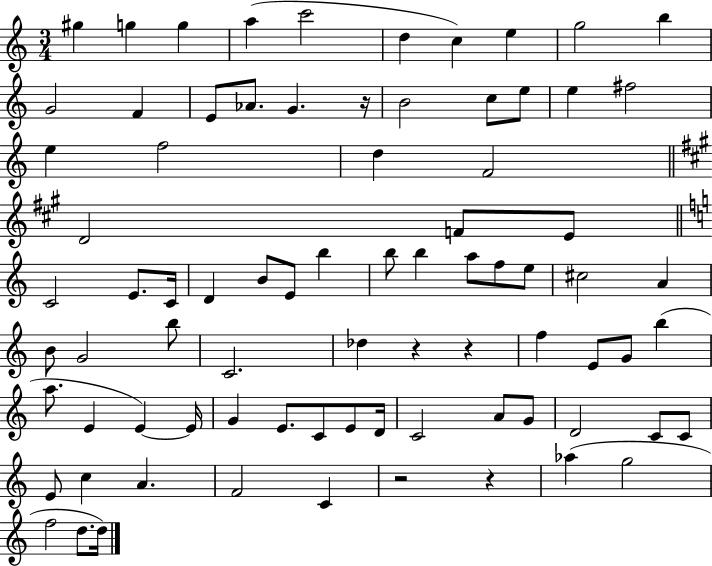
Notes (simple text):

G#5/q G5/q G5/q A5/q C6/h D5/q C5/q E5/q G5/h B5/q G4/h F4/q E4/e Ab4/e. G4/q. R/s B4/h C5/e E5/e E5/q F#5/h E5/q F5/h D5/q F4/h D4/h F4/e E4/e C4/h E4/e. C4/s D4/q B4/e E4/e B5/q B5/e B5/q A5/e F5/e E5/e C#5/h A4/q B4/e G4/h B5/e C4/h. Db5/q R/q R/q F5/q E4/e G4/e B5/q A5/e. E4/q E4/q E4/s G4/q E4/e. C4/e E4/e D4/s C4/h A4/e G4/e D4/h C4/e C4/e E4/e C5/q A4/q. F4/h C4/q R/h R/q Ab5/q G5/h F5/h D5/e. D5/s